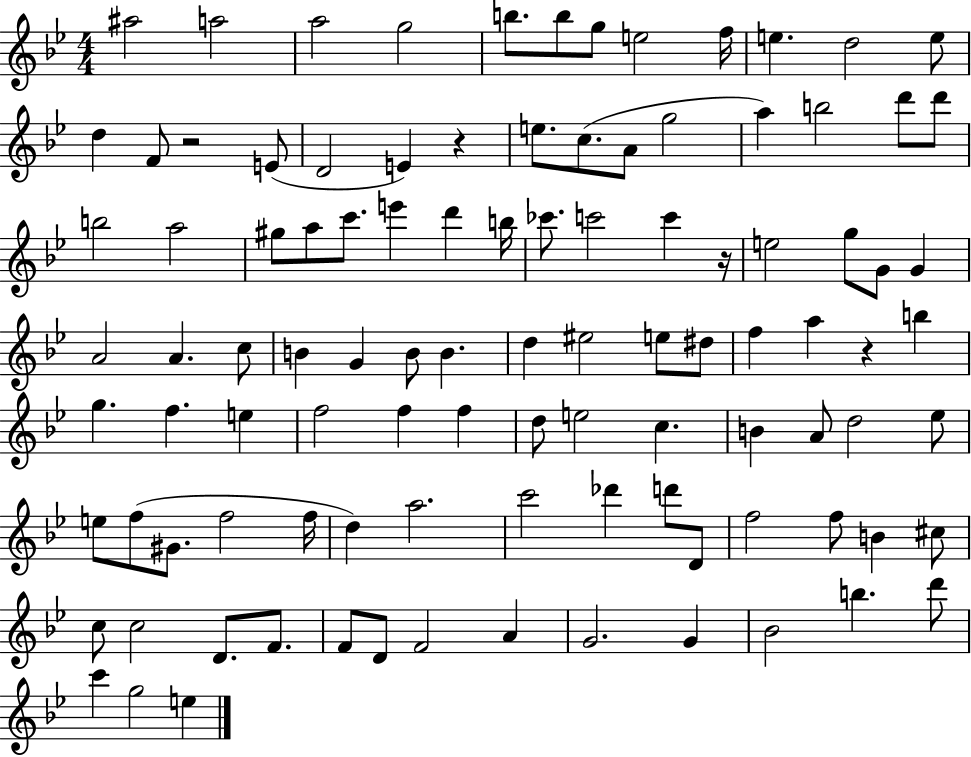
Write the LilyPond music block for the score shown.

{
  \clef treble
  \numericTimeSignature
  \time 4/4
  \key bes \major
  ais''2 a''2 | a''2 g''2 | b''8. b''8 g''8 e''2 f''16 | e''4. d''2 e''8 | \break d''4 f'8 r2 e'8( | d'2 e'4) r4 | e''8. c''8.( a'8 g''2 | a''4) b''2 d'''8 d'''8 | \break b''2 a''2 | gis''8 a''8 c'''8. e'''4 d'''4 b''16 | ces'''8. c'''2 c'''4 r16 | e''2 g''8 g'8 g'4 | \break a'2 a'4. c''8 | b'4 g'4 b'8 b'4. | d''4 eis''2 e''8 dis''8 | f''4 a''4 r4 b''4 | \break g''4. f''4. e''4 | f''2 f''4 f''4 | d''8 e''2 c''4. | b'4 a'8 d''2 ees''8 | \break e''8 f''8( gis'8. f''2 f''16 | d''4) a''2. | c'''2 des'''4 d'''8 d'8 | f''2 f''8 b'4 cis''8 | \break c''8 c''2 d'8. f'8. | f'8 d'8 f'2 a'4 | g'2. g'4 | bes'2 b''4. d'''8 | \break c'''4 g''2 e''4 | \bar "|."
}